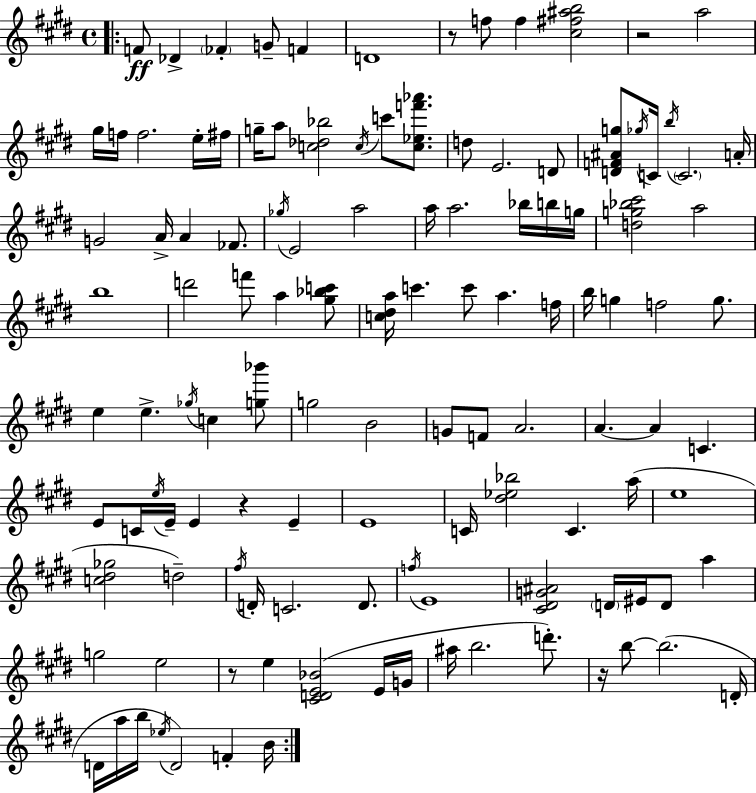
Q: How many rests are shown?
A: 5